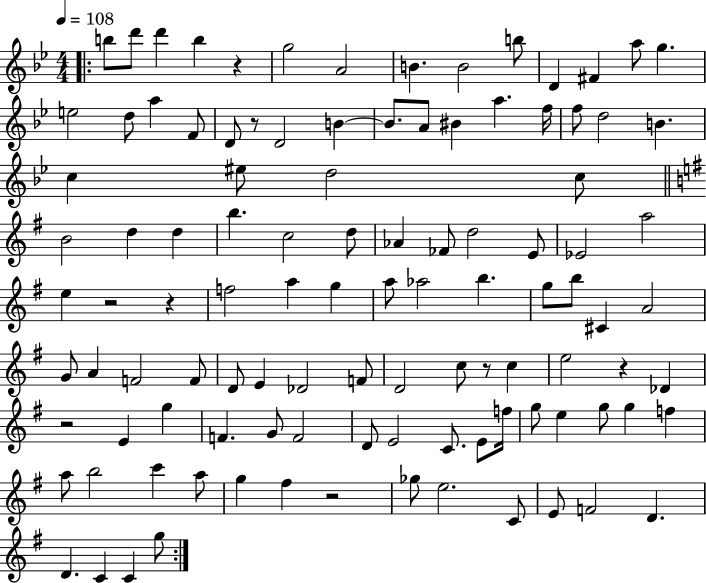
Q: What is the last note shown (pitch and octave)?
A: G5